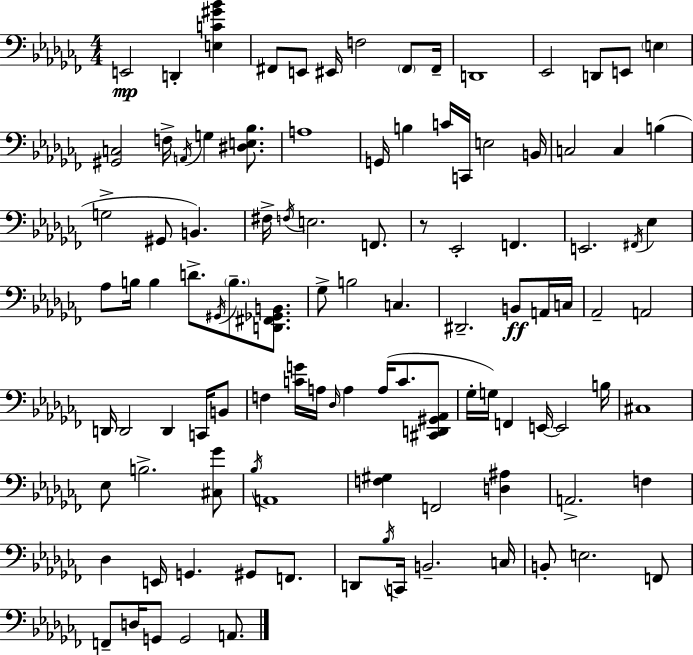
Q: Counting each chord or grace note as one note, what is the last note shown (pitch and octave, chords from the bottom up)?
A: A2